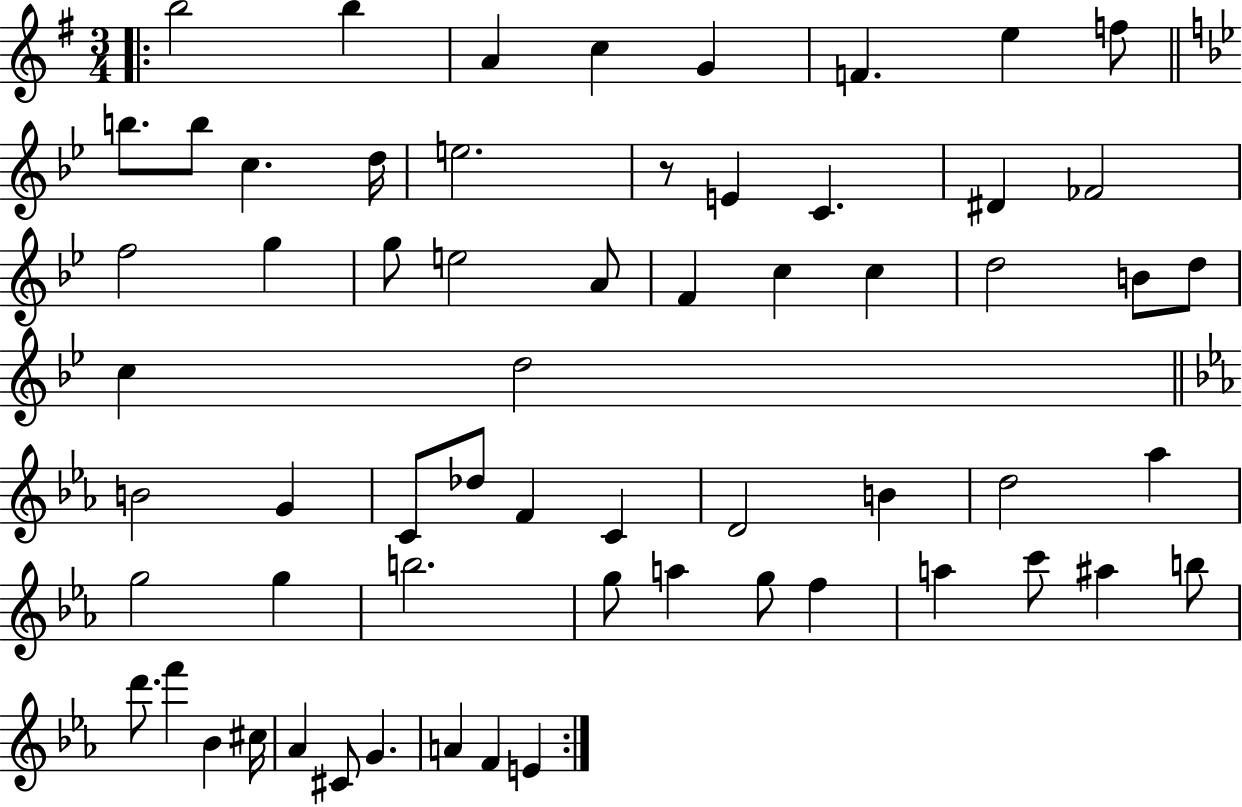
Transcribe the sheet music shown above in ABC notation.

X:1
T:
M:3/4
L:1/8
K:G
|: b4 b2 | A2 c2 G2 | =F3 e2 =f ||
K:Bb
=b3/2 =b c3 d/2 | =e6 | z =E2 C3 | ^D2 _F4 |
f4 g2 | g =e4 A | F2 c2 c2 | d4 =B d |
c2 d4 ||
K:Eb
=B4 G2 | C _d F2 C2 | D4 =B2 | d4 a2 |
g4 g2 | =b6 | g =a2 g f2 | =a2 c' ^a2 =b |
d'3/2 f'2 B2 ^c/2 | A2 ^C G3 | =A2 F2 =E2 :|